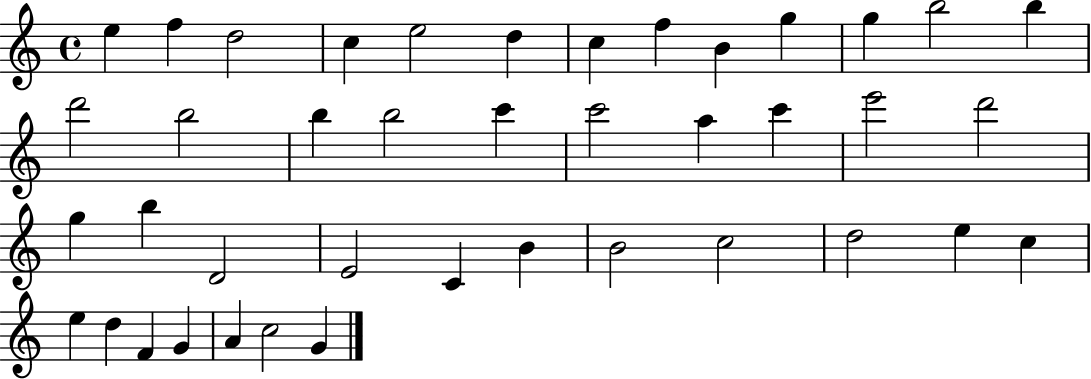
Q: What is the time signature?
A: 4/4